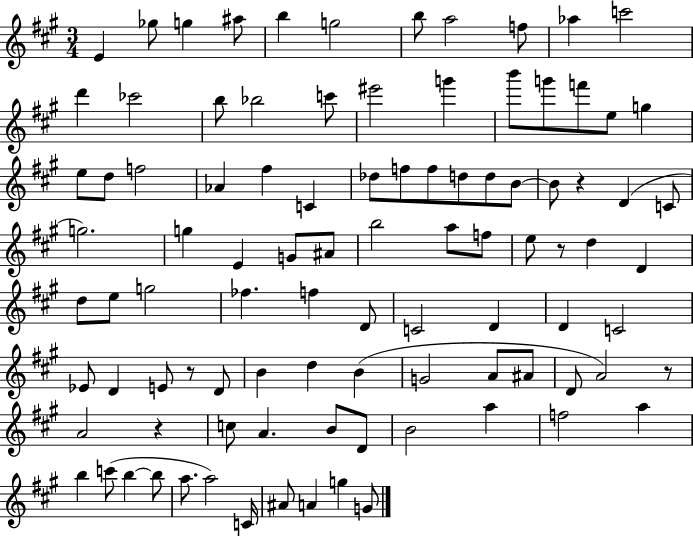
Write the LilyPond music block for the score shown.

{
  \clef treble
  \numericTimeSignature
  \time 3/4
  \key a \major
  e'4 ges''8 g''4 ais''8 | b''4 g''2 | b''8 a''2 f''8 | aes''4 c'''2 | \break d'''4 ces'''2 | b''8 bes''2 c'''8 | eis'''2 g'''4 | b'''8 g'''8 f'''8 e''8 g''4 | \break e''8 d''8 f''2 | aes'4 fis''4 c'4 | des''8 f''8 f''8 d''8 d''8 b'8~ | b'8 r4 d'4( c'8 | \break g''2.) | g''4 e'4 g'8 ais'8 | b''2 a''8 f''8 | e''8 r8 d''4 d'4 | \break d''8 e''8 g''2 | fes''4. f''4 d'8 | c'2 d'4 | d'4 c'2 | \break ees'8 d'4 e'8 r8 d'8 | b'4 d''4 b'4( | g'2 a'8 ais'8 | d'8 a'2) r8 | \break a'2 r4 | c''8 a'4. b'8 d'8 | b'2 a''4 | f''2 a''4 | \break b''4 c'''8( b''4~ b''8 | a''8. a''2) c'16 | ais'8 a'4 g''4 g'8 | \bar "|."
}